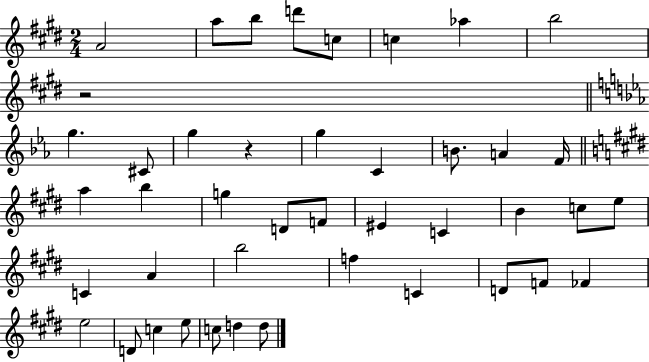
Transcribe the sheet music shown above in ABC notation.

X:1
T:
M:2/4
L:1/8
K:E
A4 | a b =d' =c | =c2 _a2 | b4 |
z4 ||
K:Cm
g3 ^C | g2 z2 | g2 C2 | =B3/2 =A2 F/2 ||
K:E
a2 b2 | =g2 =D =F | ^E2 =C2 | B2 =c e |
=C2 A2 | b4 | =f2 =C2 | =D =F _F2 |
e4 | =D =c2 e | =c =d2 =d |]